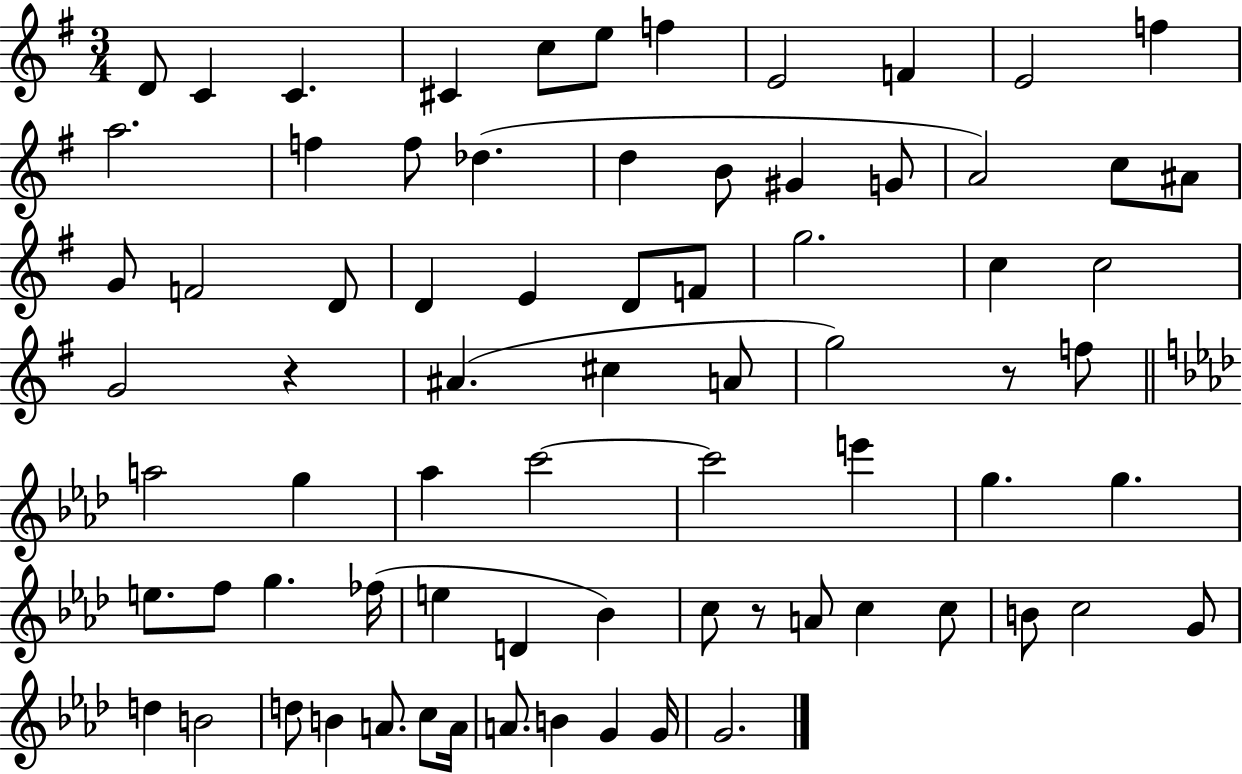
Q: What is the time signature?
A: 3/4